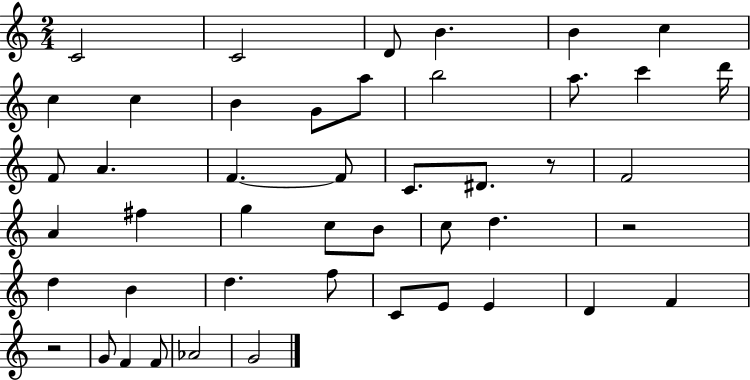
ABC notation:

X:1
T:
M:2/4
L:1/8
K:C
C4 | C4 | D B3 | B2 c2 |
c2 c2 | B2 G a | b4 | a3/2 c'2 d'/2 |
F A3 | F3- F | C3/2 ^D3/2 z | F4 |
A2 ^f2 | g2 c B | c d3 | z4 |
d2 B2 | d3 f | C E E2 | D2 F2 |
z4 | G F2 F | _A4 | G4 |]